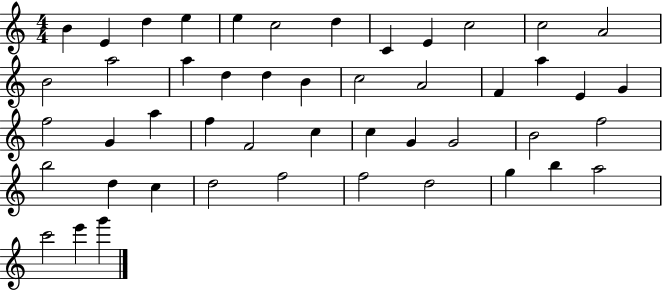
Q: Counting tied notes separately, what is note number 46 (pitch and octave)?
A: C6